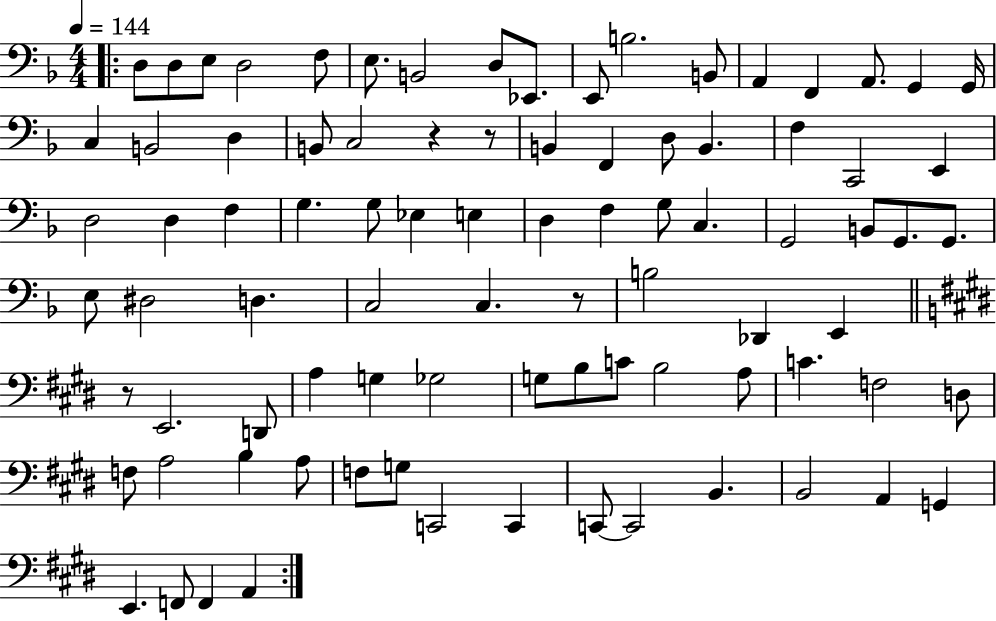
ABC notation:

X:1
T:
M:4/4
L:1/8
Q:1/4=144
K:F clef=bass
|: D, D, E, D,4 F, | E,3/2 =B,,4 D, _E,,3/2 | E,, =B,6 =B,, | A,,2 F,,2 A,,3/2 G,,2 G,,/2 |
C,2 =B,,4 D,2 | =B,, C,4 z2 z | =B,,2 F,,2 D, =B,,3 | F,2 C,,4 E,,2 |
D,4 D,2 F,2 | G,3 G, _E,2 =E,2 | D,2 F,2 G, C,3 | G,,4 =B,, G,,3/2 G,,3/2 |
E, ^D,4 =D,3 | C,4 C,3 z | =B,4 _D,,2 E,,2 ||
K:E clef=bass
z E,,6 =D,, | A,2 =G,2 _G,4 | =G, B, =C B,4 A, | =C3 =F,4 =D, |
=F, A,4 B,2 A, | =F, =G, =C,,4 =C,,2 | =C,,- =C,,4 B,,3 | B,,4 A,,2 =G,,2 |
E,,3 =F,, =F,,2 A,,2 :|